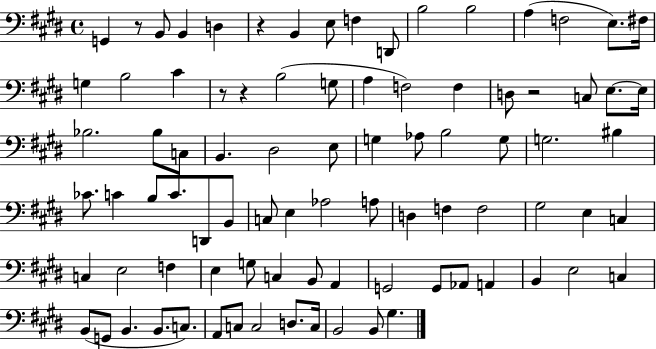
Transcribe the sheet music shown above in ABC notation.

X:1
T:
M:C
L:1/8
K:E clef=bass
=G,,2 z B,, B,,2 =D,2 | z2 B,,2 E, =F,2 =D,, | B,4 B,4 | (A,2 =F,4 E,3/2) ^F,/2 |
=G,2 B,4 C2 | z z2 (B,4 =G, | A,2 =F,4) =F,2 | =D, z4 =C, E,3/2- E,/2 |
_B,6 _B, =C, | B,,3 D,4 E, | =G,2 _A, B,4 =G, | =G,6 ^B,2 |
_C3/2 =C2 B, =C3/2 =D,, B,, | =C, E,2 _A,4 =A, | =D,2 =F,2 =F,4 | G,4 E,2 =C,2 |
=C,2 E,4 =F,2 | E,2 =G, =C,2 B,, A,,2 | =G,,4 =G,, _A,, =A,,2 | B,,2 E,4 =C,2 |
(B,, =G,, B,,3 B,,3/2 =C,3/2) | A,, =C, =C,4 =D,3/2 =C,/2 | B,,4 B,, G,3 |]